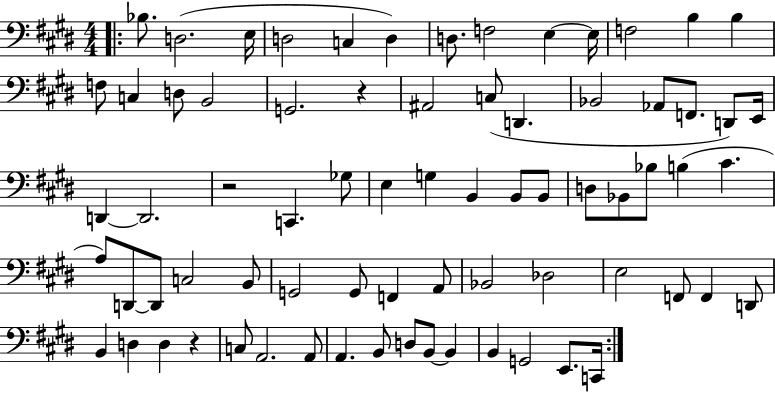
{
  \clef bass
  \numericTimeSignature
  \time 4/4
  \key e \major
  \repeat volta 2 { \bar ".|:" bes8. d2.( e16 | d2 c4 d4) | d8. f2 e4~ e16 | f2 b4 b4 | \break f8 c4 d8 b,2 | g,2. r4 | ais,2 c8( d,4. | bes,2 aes,8 f,8. d,8) e,16 | \break d,4~ d,2. | r2 c,4. ges8 | e4 g4 b,4 b,8 b,8 | d8 bes,8 bes8 b4( cis'4. | \break a8) d,8~ d,8 c2 b,8 | g,2 g,8 f,4 a,8 | bes,2 des2 | e2 f,8 f,4 d,8 | \break b,4 d4 d4 r4 | c8 a,2. a,8 | a,4. b,8 d8 b,8~ b,4 | b,4 g,2 e,8. c,16 | \break }
}